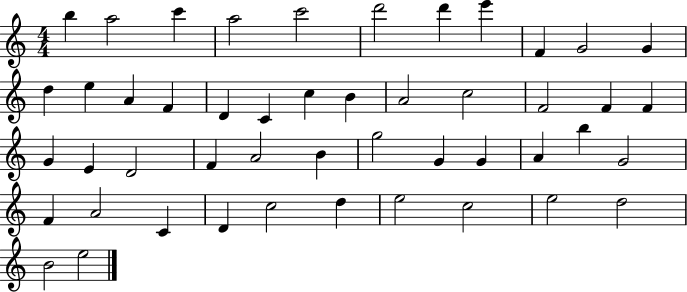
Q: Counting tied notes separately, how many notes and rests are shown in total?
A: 48